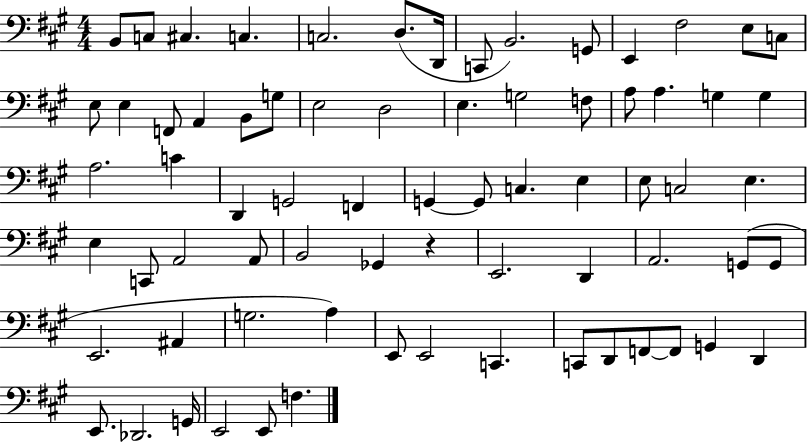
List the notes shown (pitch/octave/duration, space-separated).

B2/e C3/e C#3/q. C3/q. C3/h. D3/e. D2/s C2/e B2/h. G2/e E2/q F#3/h E3/e C3/e E3/e E3/q F2/e A2/q B2/e G3/e E3/h D3/h E3/q. G3/h F3/e A3/e A3/q. G3/q G3/q A3/h. C4/q D2/q G2/h F2/q G2/q G2/e C3/q. E3/q E3/e C3/h E3/q. E3/q C2/e A2/h A2/e B2/h Gb2/q R/q E2/h. D2/q A2/h. G2/e G2/e E2/h. A#2/q G3/h. A3/q E2/e E2/h C2/q. C2/e D2/e F2/e F2/e G2/q D2/q E2/e. Db2/h. G2/s E2/h E2/e F3/q.